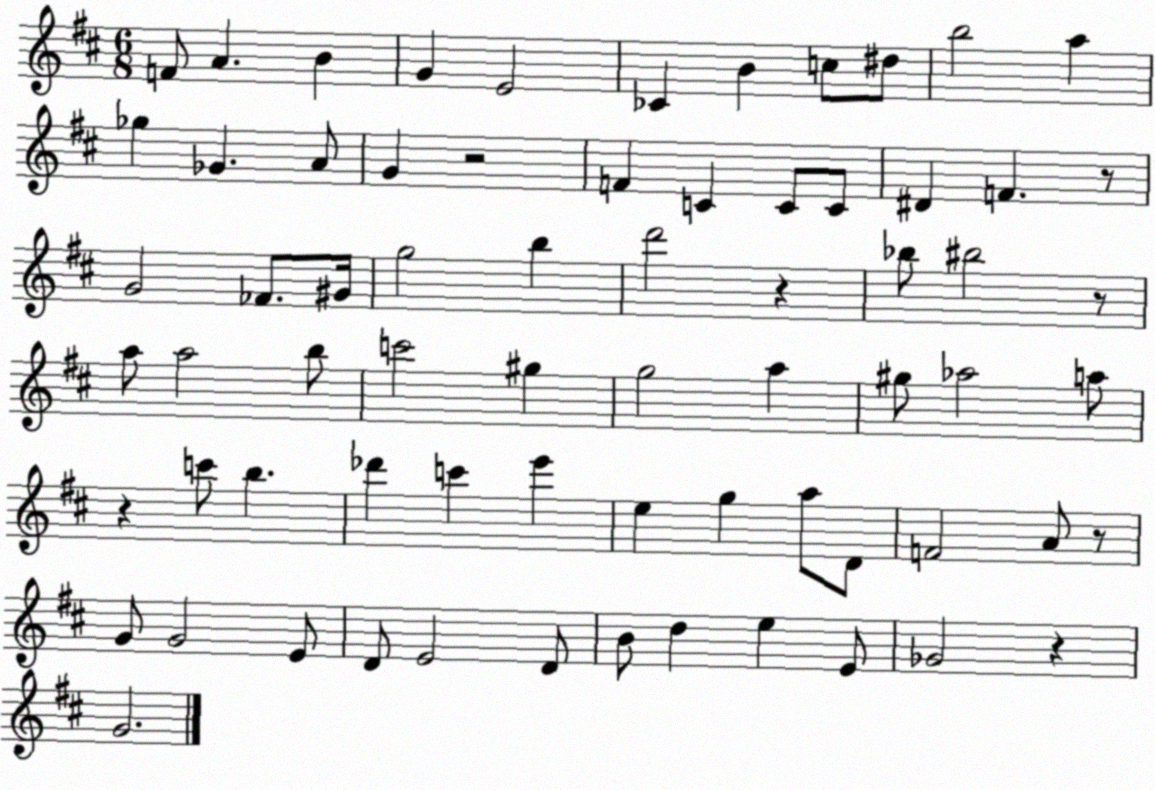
X:1
T:
M:6/8
L:1/8
K:D
=F A3 B2 | G2 E4 | _C2 B2 =c ^d | b4 a2 |
_g2 _G3 A | G2 z4 | =F2 =C2 =C =C | ^D2 =F3 z |
G4 _F3/2 ^G/2 | g4 b2 | d'4 z2 | _b ^b4 z |
a a4 b | =c'4 ^g2 | g4 a2 | ^g _a4 =a |
z2 =c' b3 | _d'2 =c'2 e'2 | e2 g2 a D | =F4 A z |
G G4 E | D E4 D | B d2 e2 E | _G4 z2 |
G6 |]